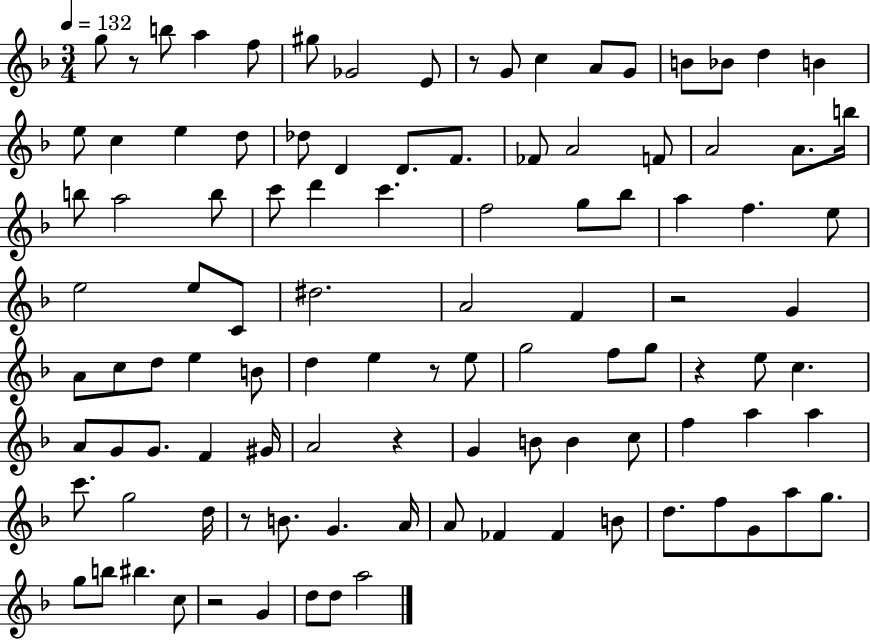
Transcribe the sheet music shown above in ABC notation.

X:1
T:
M:3/4
L:1/8
Q:1/4=132
K:F
g z =b a2 f | ^g _G4 E | z G c2 A G | =B _B d2 =B2 |
e c2 e2 d | _d =D2 =D3/2 F3/2 | _F A4 =F | A4 A3/2 =b/2 |
=b a4 =b | c' d'2 c'3 | f4 g b | a2 f3 e |
e4 e C | ^d6 | A4 F2 | z4 G2 |
A c d e2 =B | d2 e2 z e | g4 f g | z2 e c3 |
A G G3/2 F2 ^G/2 | A4 z2 | G2 =B =B2 c | f2 a2 a2 |
c'3/2 g4 d/2 | z =B3/2 G3 A/2 | A _F2 _F2 =B | d3/2 f G a g3/2 |
g =b ^b3 c | z4 G2 | d d a4 |]